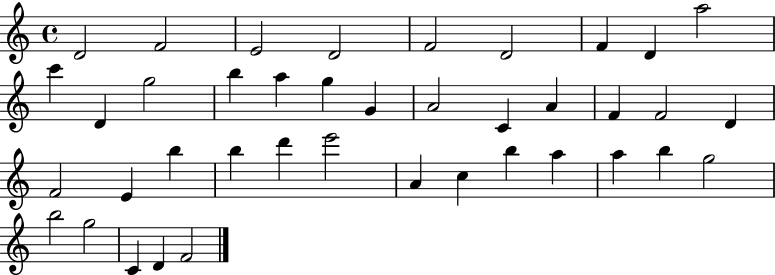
D4/h F4/h E4/h D4/h F4/h D4/h F4/q D4/q A5/h C6/q D4/q G5/h B5/q A5/q G5/q G4/q A4/h C4/q A4/q F4/q F4/h D4/q F4/h E4/q B5/q B5/q D6/q E6/h A4/q C5/q B5/q A5/q A5/q B5/q G5/h B5/h G5/h C4/q D4/q F4/h